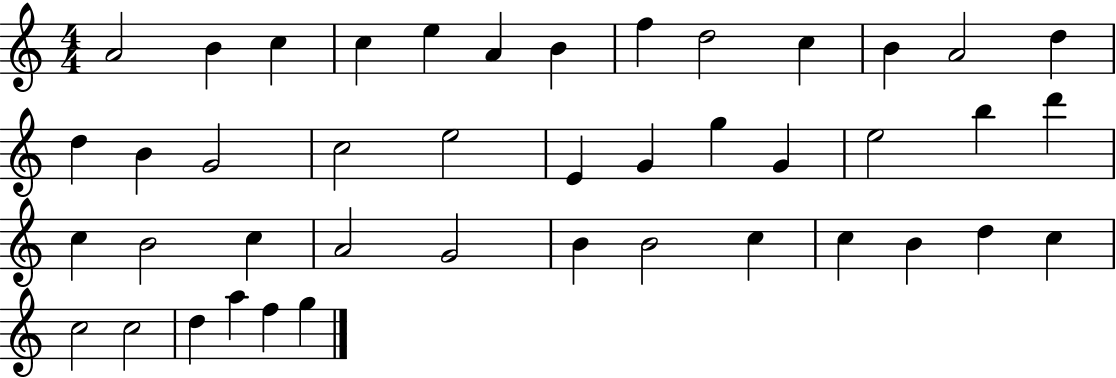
{
  \clef treble
  \numericTimeSignature
  \time 4/4
  \key c \major
  a'2 b'4 c''4 | c''4 e''4 a'4 b'4 | f''4 d''2 c''4 | b'4 a'2 d''4 | \break d''4 b'4 g'2 | c''2 e''2 | e'4 g'4 g''4 g'4 | e''2 b''4 d'''4 | \break c''4 b'2 c''4 | a'2 g'2 | b'4 b'2 c''4 | c''4 b'4 d''4 c''4 | \break c''2 c''2 | d''4 a''4 f''4 g''4 | \bar "|."
}